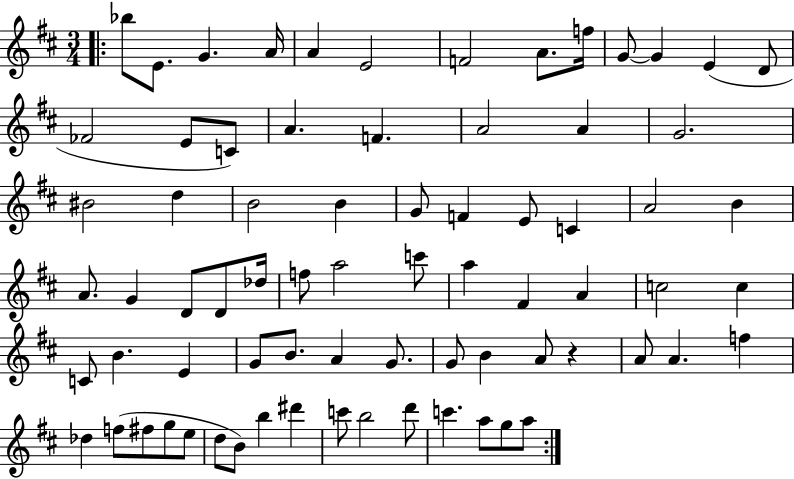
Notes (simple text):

Bb5/e E4/e. G4/q. A4/s A4/q E4/h F4/h A4/e. F5/s G4/e G4/q E4/q D4/e Fb4/h E4/e C4/e A4/q. F4/q. A4/h A4/q G4/h. B#4/h D5/q B4/h B4/q G4/e F4/q E4/e C4/q A4/h B4/q A4/e. G4/q D4/e D4/e Db5/s F5/e A5/h C6/e A5/q F#4/q A4/q C5/h C5/q C4/e B4/q. E4/q G4/e B4/e. A4/q G4/e. G4/e B4/q A4/e R/q A4/e A4/q. F5/q Db5/q F5/e F#5/e G5/e E5/e D5/e B4/e B5/q D#6/q C6/e B5/h D6/e C6/q. A5/e G5/e A5/e